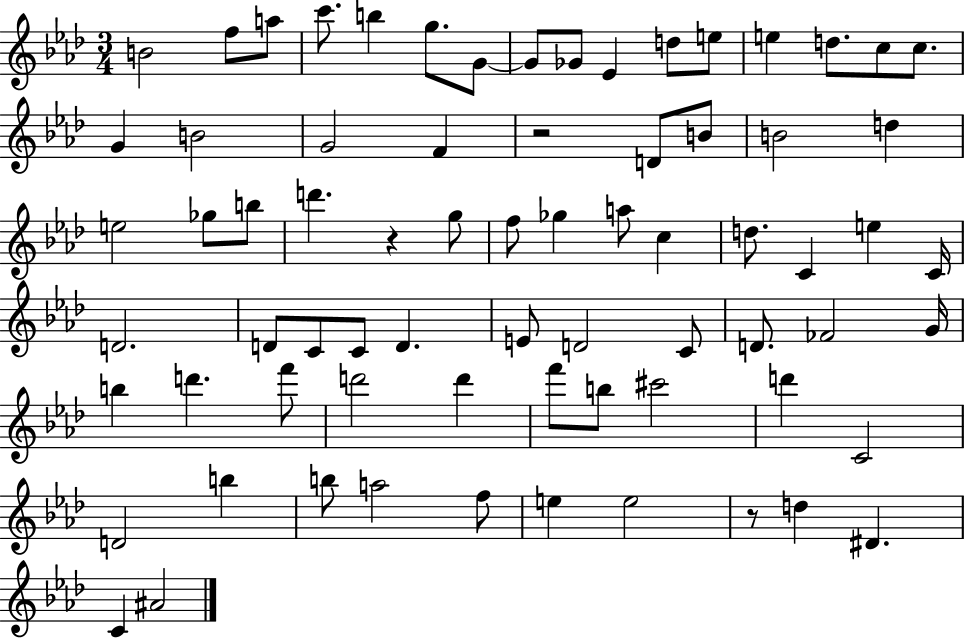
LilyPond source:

{
  \clef treble
  \numericTimeSignature
  \time 3/4
  \key aes \major
  b'2 f''8 a''8 | c'''8. b''4 g''8. g'8~ | g'8 ges'8 ees'4 d''8 e''8 | e''4 d''8. c''8 c''8. | \break g'4 b'2 | g'2 f'4 | r2 d'8 b'8 | b'2 d''4 | \break e''2 ges''8 b''8 | d'''4. r4 g''8 | f''8 ges''4 a''8 c''4 | d''8. c'4 e''4 c'16 | \break d'2. | d'8 c'8 c'8 d'4. | e'8 d'2 c'8 | d'8. fes'2 g'16 | \break b''4 d'''4. f'''8 | d'''2 d'''4 | f'''8 b''8 cis'''2 | d'''4 c'2 | \break d'2 b''4 | b''8 a''2 f''8 | e''4 e''2 | r8 d''4 dis'4. | \break c'4 ais'2 | \bar "|."
}